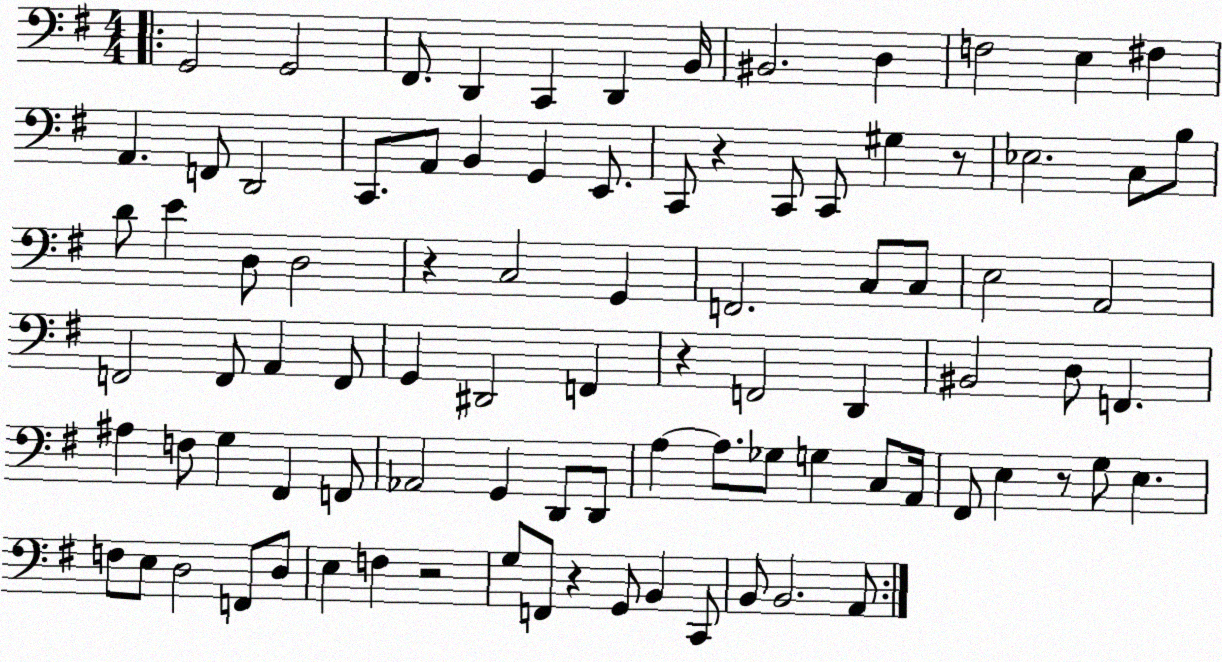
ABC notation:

X:1
T:
M:4/4
L:1/8
K:G clef=bass
|: G,,4 G,,4 | F,,3/2 D,,2 C,,2 D,,2 B,,/2 | ^B,,6 D,2 | =F,4 E,2 ^F,2 |
A,,3 =F,, D,,4 | C,,3/2 A,, B,,2 G,,2 E,,3/2 | C,, z2 C,, C,, ^G,2 z | _E,6 C, B, |
D E2 D, D,4 | z2 C,4 G,,2 | =F,,6 C, C, | E,4 A,,4 |
=F,,4 =F,, A,,2 =F,, | G,,2 ^D,,4 =F,,2 | z2 =F,,4 D,,2 | ^B,,4 D, =F,,3 |
^A,2 =F, G,2 ^F,,2 =F,, | _A,,4 G,,2 D,, D,, | A,2- A,3/2 _G, =G,2 C, A,,/2 | F,, E,2 z G, E,3 |
=F, E, D,4 =F,, D, | E,2 =F,2 z4 | G, =F,, z2 G,, B,,2 C,, | B,, B,,6 A,, :|